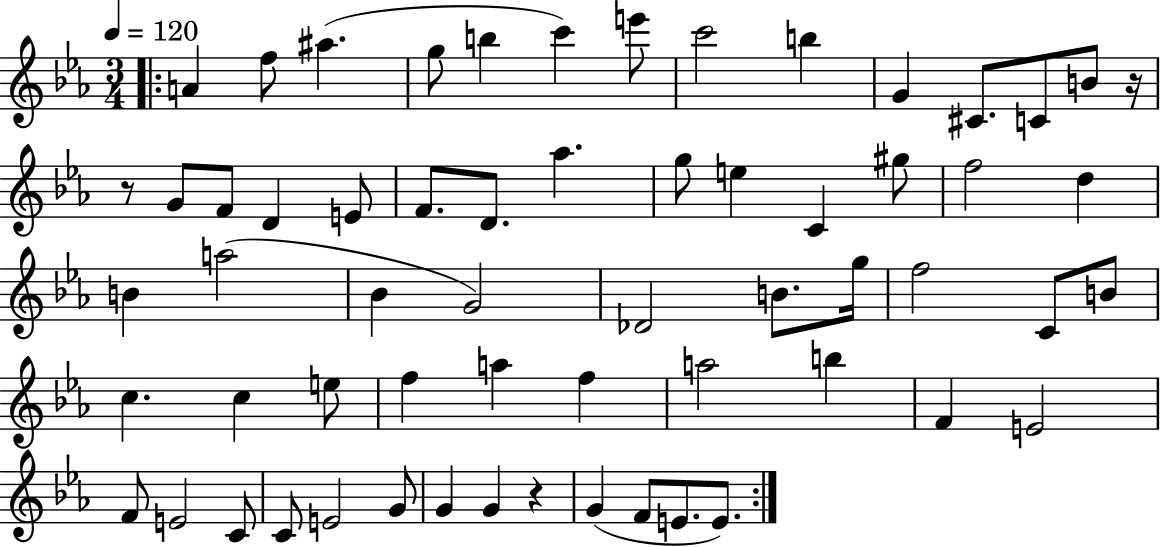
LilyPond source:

{
  \clef treble
  \numericTimeSignature
  \time 3/4
  \key ees \major
  \tempo 4 = 120
  \repeat volta 2 { \bar ".|:" a'4 f''8 ais''4.( | g''8 b''4 c'''4) e'''8 | c'''2 b''4 | g'4 cis'8. c'8 b'8 r16 | \break r8 g'8 f'8 d'4 e'8 | f'8. d'8. aes''4. | g''8 e''4 c'4 gis''8 | f''2 d''4 | \break b'4 a''2( | bes'4 g'2) | des'2 b'8. g''16 | f''2 c'8 b'8 | \break c''4. c''4 e''8 | f''4 a''4 f''4 | a''2 b''4 | f'4 e'2 | \break f'8 e'2 c'8 | c'8 e'2 g'8 | g'4 g'4 r4 | g'4( f'8 e'8. e'8.) | \break }
}